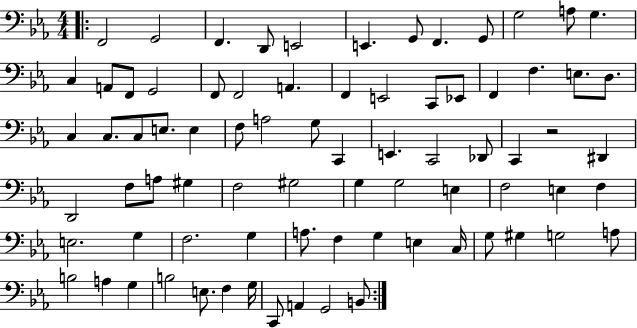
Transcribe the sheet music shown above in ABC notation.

X:1
T:
M:4/4
L:1/8
K:Eb clef=bass
|: F,,4 G,,4 | F,,3 D,, =E,,4 | =E,,3 G,, F,,3 G,, | G,4 =A, G,3 |
C,2 =A,, F,, G,,4 | F,, F,,4 =A,,3 | F,,2 =E,,4 C,, _E,, | F,,2 F,3 =E,3/2 D,3/2 |
C,2 C,3/2 C, =E,3/2 =E,2 | F, =A,4 G, C,,2 | =E,,3 C,,4 _D,, | C,,2 z4 ^D,,2 |
D,,4 F, =A, ^G,2 | F,4 ^G,4 | G,2 G,4 =E,2 | F,4 =E,2 F,2 |
=E,6 G,2 | F,6 G,2 | =A,3/2 F,2 G,2 =E,2 C,/2 | G, ^G,2 =G,4 =A, |
=B,4 =A,2 G,2 | =B,4 =E,3/2 F,2 G,/2 | C,, =A,,2 G,,4 =B,, :|